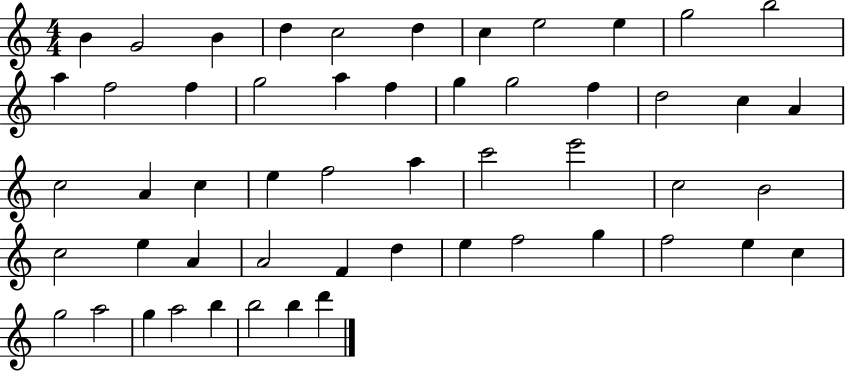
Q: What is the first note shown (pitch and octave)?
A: B4